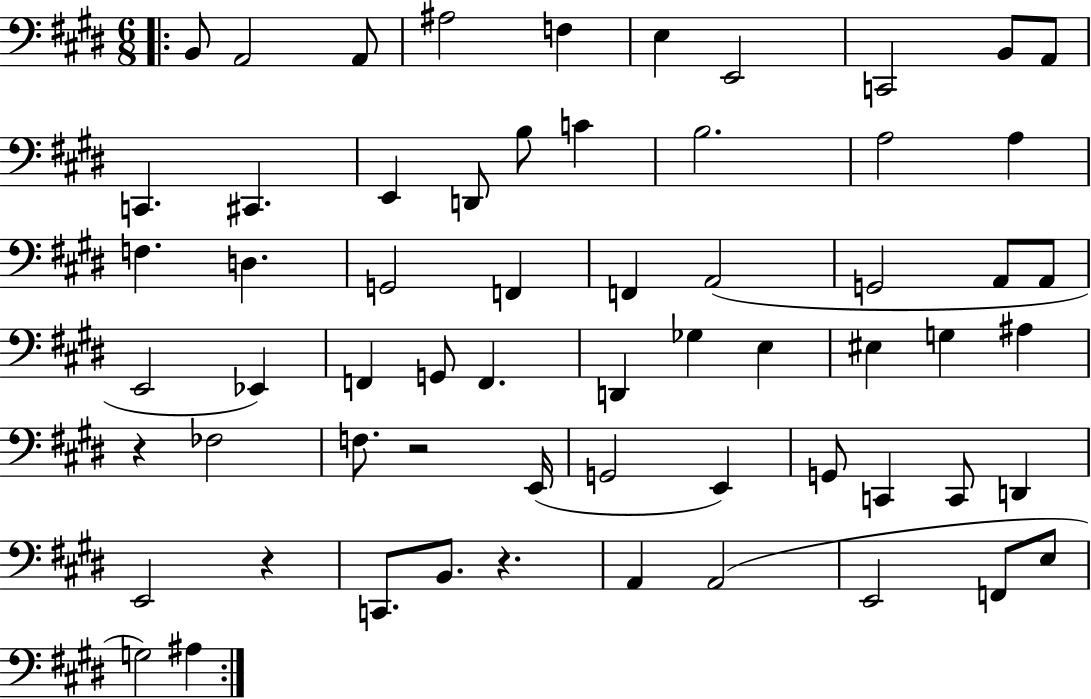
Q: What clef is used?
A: bass